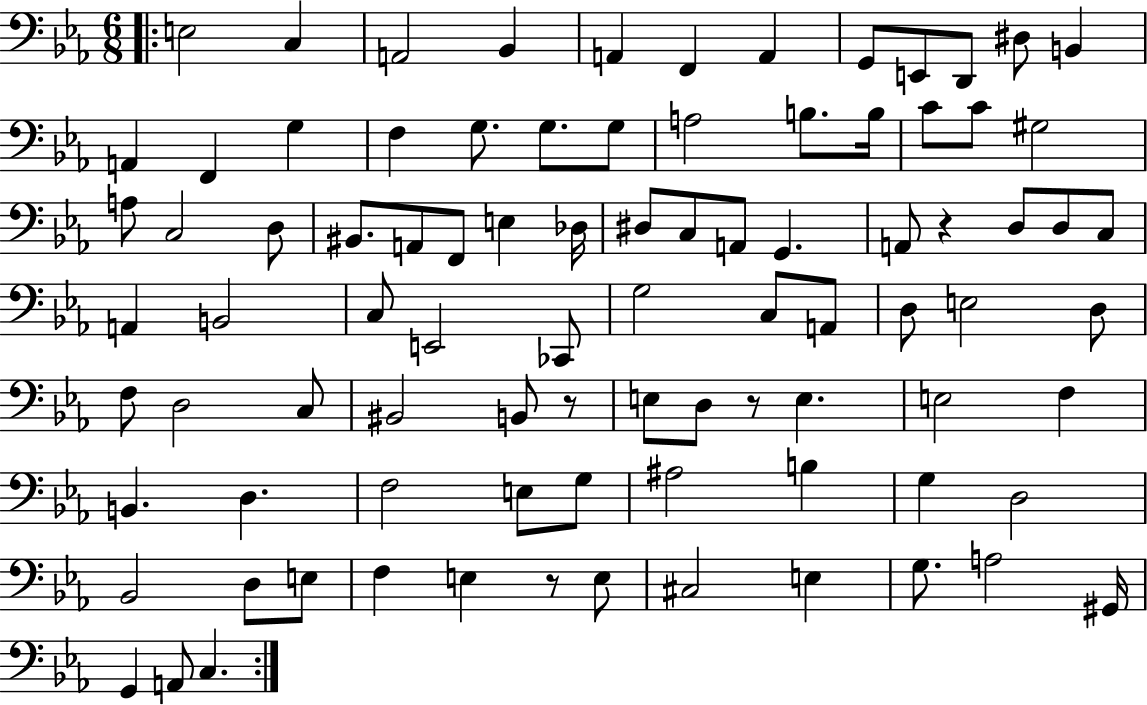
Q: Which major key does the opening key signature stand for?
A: Eb major